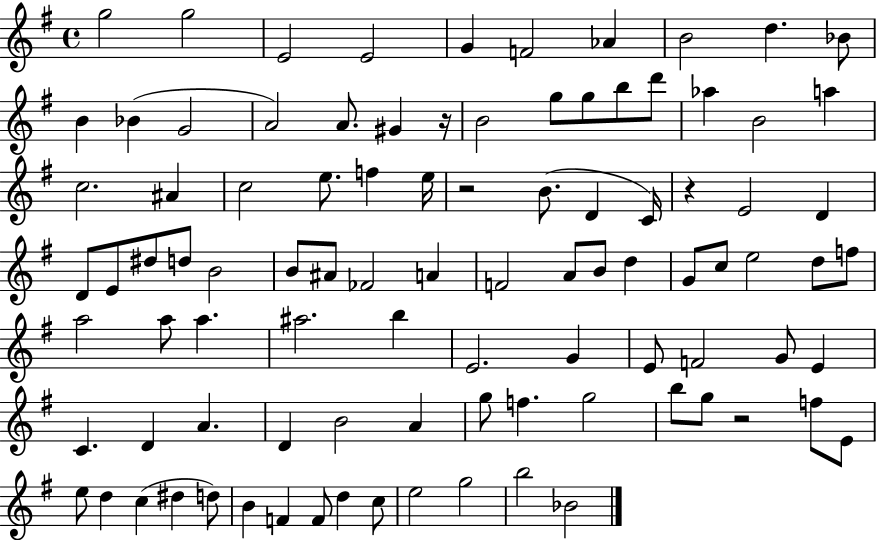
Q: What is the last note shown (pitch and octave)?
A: Bb4